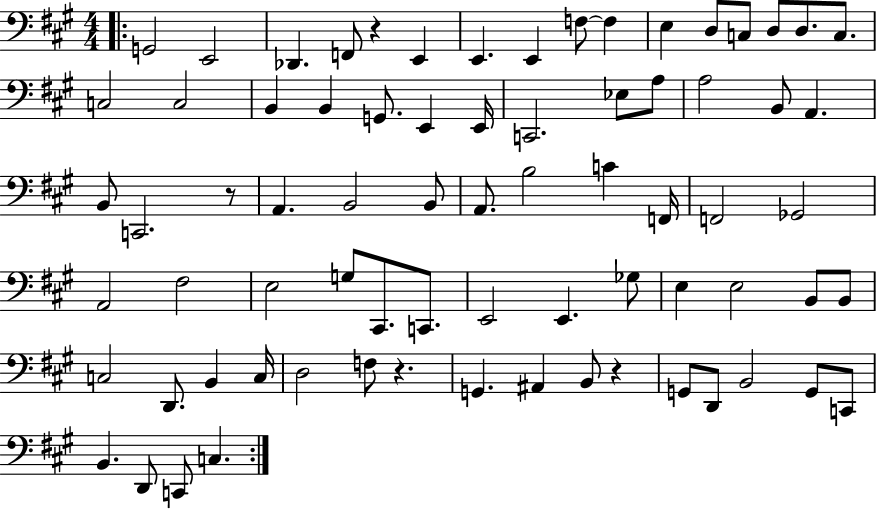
X:1
T:
M:4/4
L:1/8
K:A clef=bass
|: =G,,4 E,,4 | _D,,3 =F,, z2 E,,2 | E,,3 E,,2 =F,- =F,2 | E,2 D, =C, D, D,3/2 =C,3/2 |
=C,4 =C,4 | B,,2 B,,2 =G,,3/2 E,,2 E,,/2 | =C,,6 _E, A, | A,4 B,, A,,3 |
B,, =C,,6 z | A,,3 B,,4 B,, | A,,3/2 B,4 =C2 =F,,/2 | =F,,4 _G,,4 |
A,,4 F,4 | E,4 =G, C,,3/2 =C,,3/2 | E,,4 E,,3 _G, | E,2 E,4 B,, B,, |
=C,4 D,,3/2 B,,2 =C,/2 | D,4 =F, z3 | =G,,3 ^A,,2 B,, z2 | =G,, D,, B,,4 =G,, =C,, |
B,,3 D,, =C,, =C,3 :|